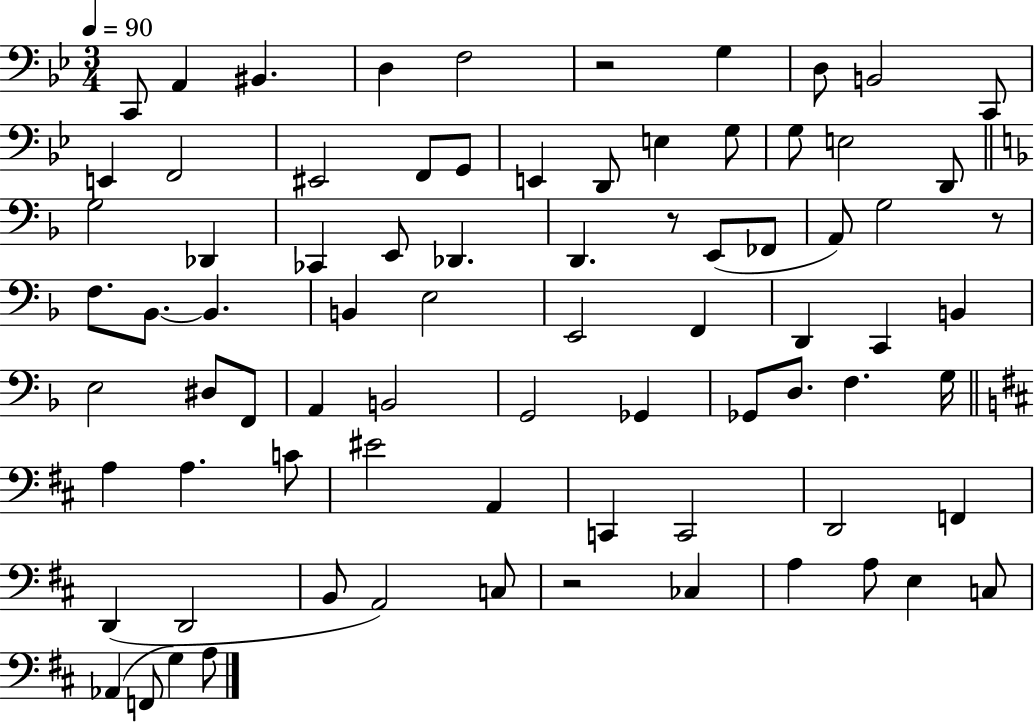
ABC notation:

X:1
T:
M:3/4
L:1/8
Q:1/4=90
K:Bb clef=bass
C,, A,,2 ^B,,3 | D,2 F,4 | z4 G,2 | D, =B,,4 C,, |
=E,,2 F,,4 | ^E,,4 F,, G,, | =E,,2 D,, =E,2 G, | G, =E,4 D,, ||
K:Dm clef=bass
G,4 _D,,2 | _C,,2 E,, _D,,3 | D,,3 z (E,, _F,, | A,,) G,4 z |
F,3/2 B,,3/2- B,,3 | =B,,2 E,4 | E,,4 F,,2 | D,,2 C,,2 =B,,2 |
E,4 ^D, F,, | A,,2 =B,,4 | G,,4 _G,,2 | _G,, D,3/2 F,3 =G,/2 ||
K:D clef=bass
A,2 A,3 =C | ^E4 A,,2 | =C,,2 =C,,4 | D,,4 =F,,2 |
(D,,2 D,,4 | B,, A,,4) =C, | z4 _C,2 | A,2 A, E,2 =C, |
(_A,,2 =F,, G,2) =A, |]